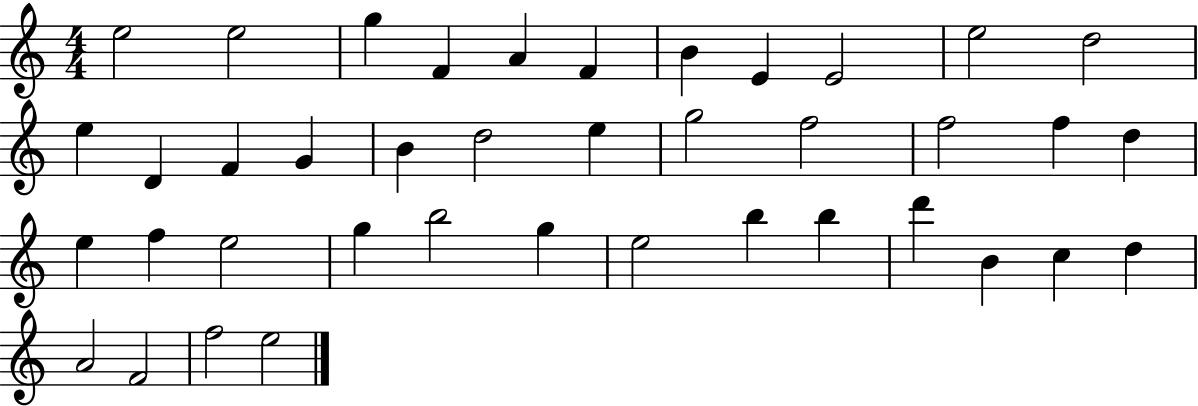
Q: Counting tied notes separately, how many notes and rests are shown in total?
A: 40